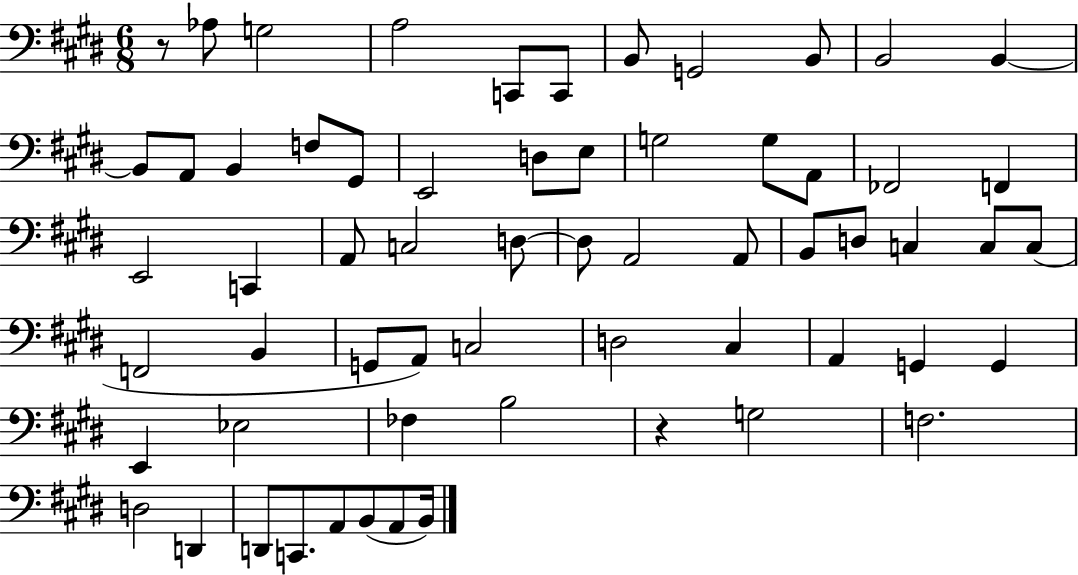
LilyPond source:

{
  \clef bass
  \numericTimeSignature
  \time 6/8
  \key e \major
  r8 aes8 g2 | a2 c,8 c,8 | b,8 g,2 b,8 | b,2 b,4~ | \break b,8 a,8 b,4 f8 gis,8 | e,2 d8 e8 | g2 g8 a,8 | fes,2 f,4 | \break e,2 c,4 | a,8 c2 d8~ | d8 a,2 a,8 | b,8 d8 c4 c8 c8( | \break f,2 b,4 | g,8 a,8) c2 | d2 cis4 | a,4 g,4 g,4 | \break e,4 ees2 | fes4 b2 | r4 g2 | f2. | \break d2 d,4 | d,8 c,8. a,8 b,8( a,8 b,16) | \bar "|."
}